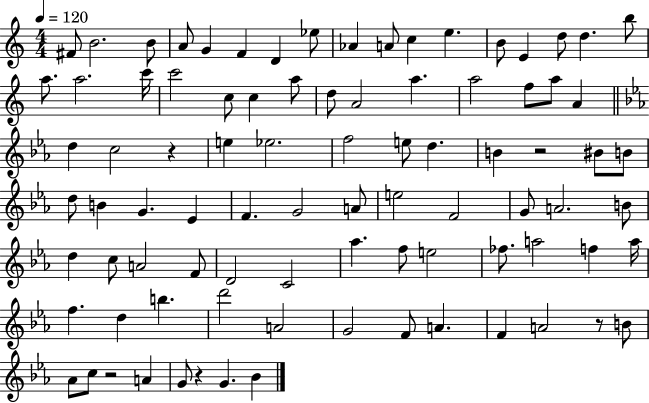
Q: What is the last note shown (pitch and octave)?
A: Bb4